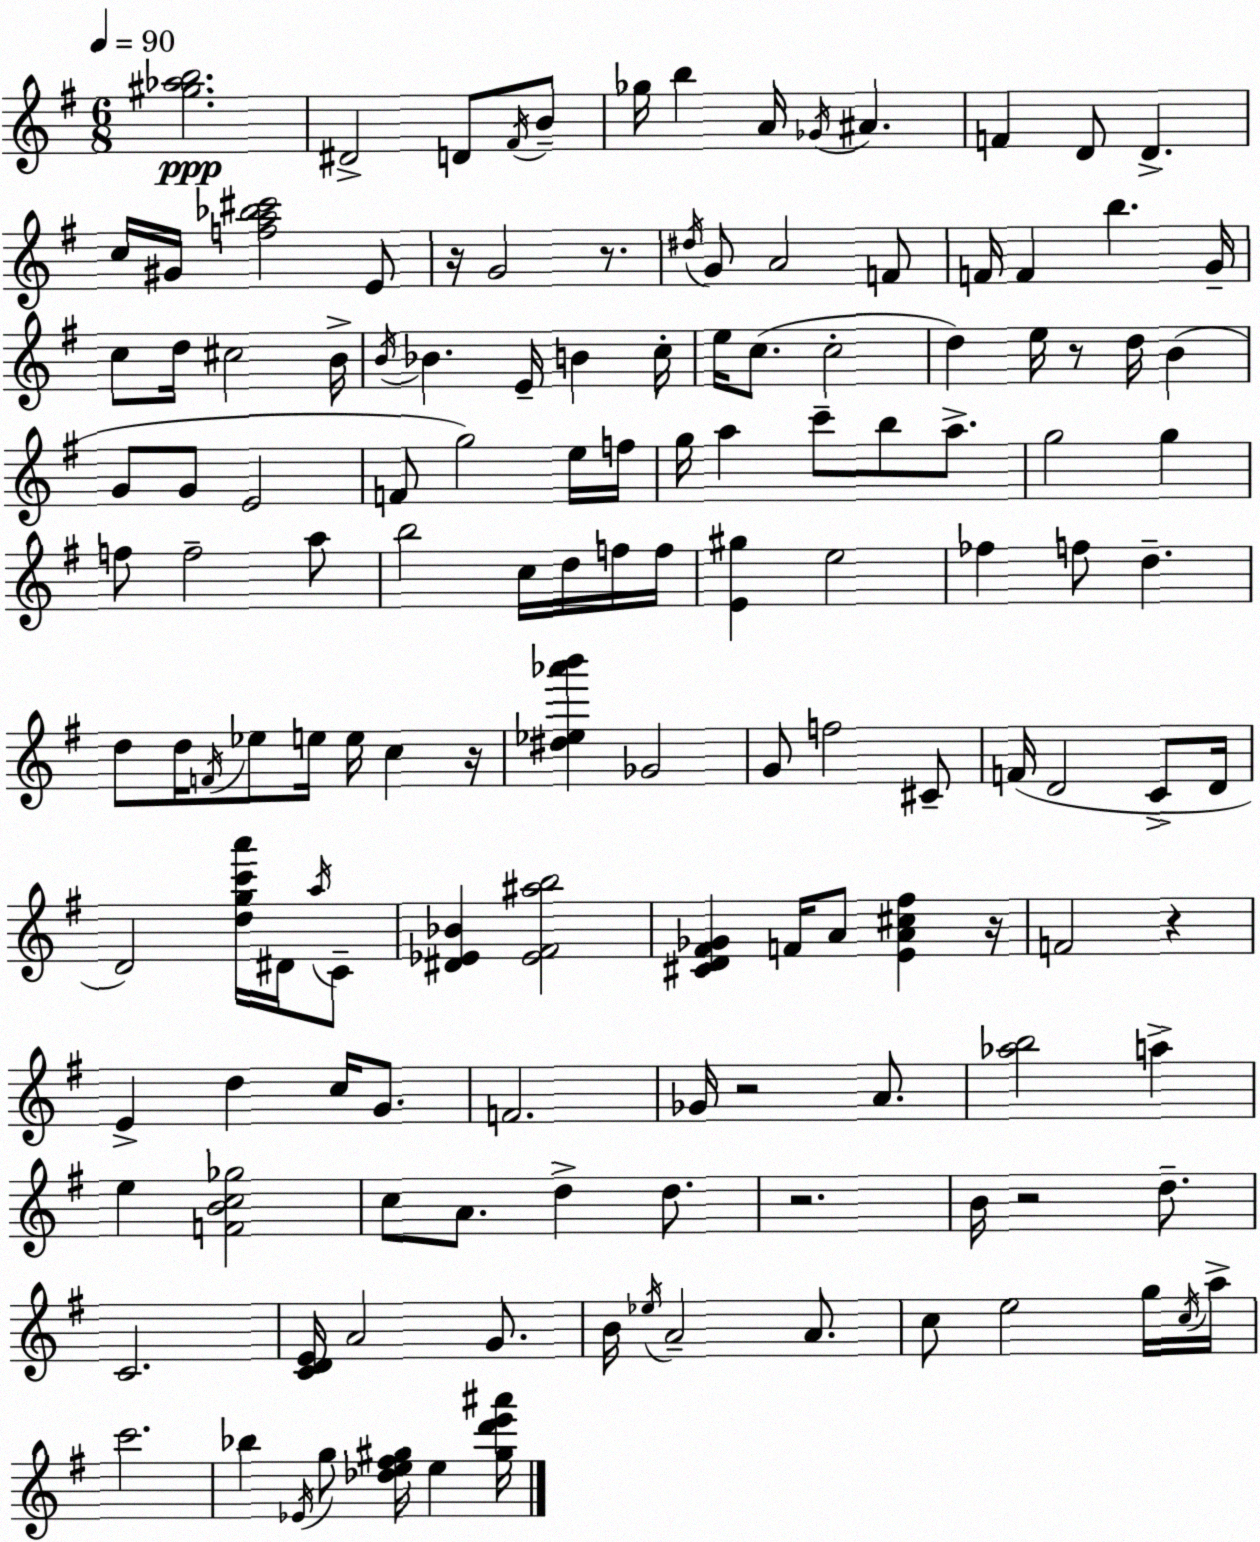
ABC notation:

X:1
T:
M:6/8
L:1/8
Q:1/4=90
K:G
!ppp![^g_ab]6 | !accent!^D4 =D {/F/2} !tenuto!B | _g/2 b2 A/2 {/_G/2} ^A3 | =F2 D !accent!D3 |
c/2 ^G/2 [=fa_b^c']4 E | z/2 G4 z3/2 | {/^d/2} G A4 =F | =F/2 =F2 b3 !tenuto!G/2 |
c d/2 ^c4 !accent!B/2 | {/B/2} _B3 !tenuto!E/2 =B2 .c/2 | e/2 (c3/2 .c4 | d2) e/2 z d/2 (B2 |
G G E4 | =F g4) e/2 =f/2 | g/2 a2 !tenuto!c' b !accent!a3/2 | g4 g2 |
=f !tenuto!=f4 a | b4 c/2 d/2 =f/2 =f/2 | [E^g]2 e4 | _f2 =f !tenuto!d3 |
d d/2 {/=F/2} _e =e/2 =e/2 c2 z/2 | [^d_e_a'b']2 _G4 | G =f4 !tenuto!^C | (=F/2 D4 !accent!C D/2 |
D4) [dgc'a']/2 ^D/2 {/a/2} !tenuto!C | [^D_E_B]2 [_EF^a=b]4 | [^CDF_G]2 =F/2 A [EA^c^f]2 z/2 | =F4 z2 |
!accent!E2 d2 c/2 G3/2 | =F6 | _G/2 z4 A3/2 | [_ab]4 !accent!=a2 |
e2 [=FBc_g]4 | c A3/2 !accent!d2 d3/2 | z6 | B/2 z4 !tenuto!d3/2 |
C6 | [CDE]/2 A4 G3/2 | B/2 {/_e/2} !tenuto!A4 A3/2 | c e4 g/2 {/c/2} !accent!a/2 |
c'6 | _b2 {/_E/2} g [_d=ef^g]/2 =e2 [^g=d'=e'^a']/2 |]